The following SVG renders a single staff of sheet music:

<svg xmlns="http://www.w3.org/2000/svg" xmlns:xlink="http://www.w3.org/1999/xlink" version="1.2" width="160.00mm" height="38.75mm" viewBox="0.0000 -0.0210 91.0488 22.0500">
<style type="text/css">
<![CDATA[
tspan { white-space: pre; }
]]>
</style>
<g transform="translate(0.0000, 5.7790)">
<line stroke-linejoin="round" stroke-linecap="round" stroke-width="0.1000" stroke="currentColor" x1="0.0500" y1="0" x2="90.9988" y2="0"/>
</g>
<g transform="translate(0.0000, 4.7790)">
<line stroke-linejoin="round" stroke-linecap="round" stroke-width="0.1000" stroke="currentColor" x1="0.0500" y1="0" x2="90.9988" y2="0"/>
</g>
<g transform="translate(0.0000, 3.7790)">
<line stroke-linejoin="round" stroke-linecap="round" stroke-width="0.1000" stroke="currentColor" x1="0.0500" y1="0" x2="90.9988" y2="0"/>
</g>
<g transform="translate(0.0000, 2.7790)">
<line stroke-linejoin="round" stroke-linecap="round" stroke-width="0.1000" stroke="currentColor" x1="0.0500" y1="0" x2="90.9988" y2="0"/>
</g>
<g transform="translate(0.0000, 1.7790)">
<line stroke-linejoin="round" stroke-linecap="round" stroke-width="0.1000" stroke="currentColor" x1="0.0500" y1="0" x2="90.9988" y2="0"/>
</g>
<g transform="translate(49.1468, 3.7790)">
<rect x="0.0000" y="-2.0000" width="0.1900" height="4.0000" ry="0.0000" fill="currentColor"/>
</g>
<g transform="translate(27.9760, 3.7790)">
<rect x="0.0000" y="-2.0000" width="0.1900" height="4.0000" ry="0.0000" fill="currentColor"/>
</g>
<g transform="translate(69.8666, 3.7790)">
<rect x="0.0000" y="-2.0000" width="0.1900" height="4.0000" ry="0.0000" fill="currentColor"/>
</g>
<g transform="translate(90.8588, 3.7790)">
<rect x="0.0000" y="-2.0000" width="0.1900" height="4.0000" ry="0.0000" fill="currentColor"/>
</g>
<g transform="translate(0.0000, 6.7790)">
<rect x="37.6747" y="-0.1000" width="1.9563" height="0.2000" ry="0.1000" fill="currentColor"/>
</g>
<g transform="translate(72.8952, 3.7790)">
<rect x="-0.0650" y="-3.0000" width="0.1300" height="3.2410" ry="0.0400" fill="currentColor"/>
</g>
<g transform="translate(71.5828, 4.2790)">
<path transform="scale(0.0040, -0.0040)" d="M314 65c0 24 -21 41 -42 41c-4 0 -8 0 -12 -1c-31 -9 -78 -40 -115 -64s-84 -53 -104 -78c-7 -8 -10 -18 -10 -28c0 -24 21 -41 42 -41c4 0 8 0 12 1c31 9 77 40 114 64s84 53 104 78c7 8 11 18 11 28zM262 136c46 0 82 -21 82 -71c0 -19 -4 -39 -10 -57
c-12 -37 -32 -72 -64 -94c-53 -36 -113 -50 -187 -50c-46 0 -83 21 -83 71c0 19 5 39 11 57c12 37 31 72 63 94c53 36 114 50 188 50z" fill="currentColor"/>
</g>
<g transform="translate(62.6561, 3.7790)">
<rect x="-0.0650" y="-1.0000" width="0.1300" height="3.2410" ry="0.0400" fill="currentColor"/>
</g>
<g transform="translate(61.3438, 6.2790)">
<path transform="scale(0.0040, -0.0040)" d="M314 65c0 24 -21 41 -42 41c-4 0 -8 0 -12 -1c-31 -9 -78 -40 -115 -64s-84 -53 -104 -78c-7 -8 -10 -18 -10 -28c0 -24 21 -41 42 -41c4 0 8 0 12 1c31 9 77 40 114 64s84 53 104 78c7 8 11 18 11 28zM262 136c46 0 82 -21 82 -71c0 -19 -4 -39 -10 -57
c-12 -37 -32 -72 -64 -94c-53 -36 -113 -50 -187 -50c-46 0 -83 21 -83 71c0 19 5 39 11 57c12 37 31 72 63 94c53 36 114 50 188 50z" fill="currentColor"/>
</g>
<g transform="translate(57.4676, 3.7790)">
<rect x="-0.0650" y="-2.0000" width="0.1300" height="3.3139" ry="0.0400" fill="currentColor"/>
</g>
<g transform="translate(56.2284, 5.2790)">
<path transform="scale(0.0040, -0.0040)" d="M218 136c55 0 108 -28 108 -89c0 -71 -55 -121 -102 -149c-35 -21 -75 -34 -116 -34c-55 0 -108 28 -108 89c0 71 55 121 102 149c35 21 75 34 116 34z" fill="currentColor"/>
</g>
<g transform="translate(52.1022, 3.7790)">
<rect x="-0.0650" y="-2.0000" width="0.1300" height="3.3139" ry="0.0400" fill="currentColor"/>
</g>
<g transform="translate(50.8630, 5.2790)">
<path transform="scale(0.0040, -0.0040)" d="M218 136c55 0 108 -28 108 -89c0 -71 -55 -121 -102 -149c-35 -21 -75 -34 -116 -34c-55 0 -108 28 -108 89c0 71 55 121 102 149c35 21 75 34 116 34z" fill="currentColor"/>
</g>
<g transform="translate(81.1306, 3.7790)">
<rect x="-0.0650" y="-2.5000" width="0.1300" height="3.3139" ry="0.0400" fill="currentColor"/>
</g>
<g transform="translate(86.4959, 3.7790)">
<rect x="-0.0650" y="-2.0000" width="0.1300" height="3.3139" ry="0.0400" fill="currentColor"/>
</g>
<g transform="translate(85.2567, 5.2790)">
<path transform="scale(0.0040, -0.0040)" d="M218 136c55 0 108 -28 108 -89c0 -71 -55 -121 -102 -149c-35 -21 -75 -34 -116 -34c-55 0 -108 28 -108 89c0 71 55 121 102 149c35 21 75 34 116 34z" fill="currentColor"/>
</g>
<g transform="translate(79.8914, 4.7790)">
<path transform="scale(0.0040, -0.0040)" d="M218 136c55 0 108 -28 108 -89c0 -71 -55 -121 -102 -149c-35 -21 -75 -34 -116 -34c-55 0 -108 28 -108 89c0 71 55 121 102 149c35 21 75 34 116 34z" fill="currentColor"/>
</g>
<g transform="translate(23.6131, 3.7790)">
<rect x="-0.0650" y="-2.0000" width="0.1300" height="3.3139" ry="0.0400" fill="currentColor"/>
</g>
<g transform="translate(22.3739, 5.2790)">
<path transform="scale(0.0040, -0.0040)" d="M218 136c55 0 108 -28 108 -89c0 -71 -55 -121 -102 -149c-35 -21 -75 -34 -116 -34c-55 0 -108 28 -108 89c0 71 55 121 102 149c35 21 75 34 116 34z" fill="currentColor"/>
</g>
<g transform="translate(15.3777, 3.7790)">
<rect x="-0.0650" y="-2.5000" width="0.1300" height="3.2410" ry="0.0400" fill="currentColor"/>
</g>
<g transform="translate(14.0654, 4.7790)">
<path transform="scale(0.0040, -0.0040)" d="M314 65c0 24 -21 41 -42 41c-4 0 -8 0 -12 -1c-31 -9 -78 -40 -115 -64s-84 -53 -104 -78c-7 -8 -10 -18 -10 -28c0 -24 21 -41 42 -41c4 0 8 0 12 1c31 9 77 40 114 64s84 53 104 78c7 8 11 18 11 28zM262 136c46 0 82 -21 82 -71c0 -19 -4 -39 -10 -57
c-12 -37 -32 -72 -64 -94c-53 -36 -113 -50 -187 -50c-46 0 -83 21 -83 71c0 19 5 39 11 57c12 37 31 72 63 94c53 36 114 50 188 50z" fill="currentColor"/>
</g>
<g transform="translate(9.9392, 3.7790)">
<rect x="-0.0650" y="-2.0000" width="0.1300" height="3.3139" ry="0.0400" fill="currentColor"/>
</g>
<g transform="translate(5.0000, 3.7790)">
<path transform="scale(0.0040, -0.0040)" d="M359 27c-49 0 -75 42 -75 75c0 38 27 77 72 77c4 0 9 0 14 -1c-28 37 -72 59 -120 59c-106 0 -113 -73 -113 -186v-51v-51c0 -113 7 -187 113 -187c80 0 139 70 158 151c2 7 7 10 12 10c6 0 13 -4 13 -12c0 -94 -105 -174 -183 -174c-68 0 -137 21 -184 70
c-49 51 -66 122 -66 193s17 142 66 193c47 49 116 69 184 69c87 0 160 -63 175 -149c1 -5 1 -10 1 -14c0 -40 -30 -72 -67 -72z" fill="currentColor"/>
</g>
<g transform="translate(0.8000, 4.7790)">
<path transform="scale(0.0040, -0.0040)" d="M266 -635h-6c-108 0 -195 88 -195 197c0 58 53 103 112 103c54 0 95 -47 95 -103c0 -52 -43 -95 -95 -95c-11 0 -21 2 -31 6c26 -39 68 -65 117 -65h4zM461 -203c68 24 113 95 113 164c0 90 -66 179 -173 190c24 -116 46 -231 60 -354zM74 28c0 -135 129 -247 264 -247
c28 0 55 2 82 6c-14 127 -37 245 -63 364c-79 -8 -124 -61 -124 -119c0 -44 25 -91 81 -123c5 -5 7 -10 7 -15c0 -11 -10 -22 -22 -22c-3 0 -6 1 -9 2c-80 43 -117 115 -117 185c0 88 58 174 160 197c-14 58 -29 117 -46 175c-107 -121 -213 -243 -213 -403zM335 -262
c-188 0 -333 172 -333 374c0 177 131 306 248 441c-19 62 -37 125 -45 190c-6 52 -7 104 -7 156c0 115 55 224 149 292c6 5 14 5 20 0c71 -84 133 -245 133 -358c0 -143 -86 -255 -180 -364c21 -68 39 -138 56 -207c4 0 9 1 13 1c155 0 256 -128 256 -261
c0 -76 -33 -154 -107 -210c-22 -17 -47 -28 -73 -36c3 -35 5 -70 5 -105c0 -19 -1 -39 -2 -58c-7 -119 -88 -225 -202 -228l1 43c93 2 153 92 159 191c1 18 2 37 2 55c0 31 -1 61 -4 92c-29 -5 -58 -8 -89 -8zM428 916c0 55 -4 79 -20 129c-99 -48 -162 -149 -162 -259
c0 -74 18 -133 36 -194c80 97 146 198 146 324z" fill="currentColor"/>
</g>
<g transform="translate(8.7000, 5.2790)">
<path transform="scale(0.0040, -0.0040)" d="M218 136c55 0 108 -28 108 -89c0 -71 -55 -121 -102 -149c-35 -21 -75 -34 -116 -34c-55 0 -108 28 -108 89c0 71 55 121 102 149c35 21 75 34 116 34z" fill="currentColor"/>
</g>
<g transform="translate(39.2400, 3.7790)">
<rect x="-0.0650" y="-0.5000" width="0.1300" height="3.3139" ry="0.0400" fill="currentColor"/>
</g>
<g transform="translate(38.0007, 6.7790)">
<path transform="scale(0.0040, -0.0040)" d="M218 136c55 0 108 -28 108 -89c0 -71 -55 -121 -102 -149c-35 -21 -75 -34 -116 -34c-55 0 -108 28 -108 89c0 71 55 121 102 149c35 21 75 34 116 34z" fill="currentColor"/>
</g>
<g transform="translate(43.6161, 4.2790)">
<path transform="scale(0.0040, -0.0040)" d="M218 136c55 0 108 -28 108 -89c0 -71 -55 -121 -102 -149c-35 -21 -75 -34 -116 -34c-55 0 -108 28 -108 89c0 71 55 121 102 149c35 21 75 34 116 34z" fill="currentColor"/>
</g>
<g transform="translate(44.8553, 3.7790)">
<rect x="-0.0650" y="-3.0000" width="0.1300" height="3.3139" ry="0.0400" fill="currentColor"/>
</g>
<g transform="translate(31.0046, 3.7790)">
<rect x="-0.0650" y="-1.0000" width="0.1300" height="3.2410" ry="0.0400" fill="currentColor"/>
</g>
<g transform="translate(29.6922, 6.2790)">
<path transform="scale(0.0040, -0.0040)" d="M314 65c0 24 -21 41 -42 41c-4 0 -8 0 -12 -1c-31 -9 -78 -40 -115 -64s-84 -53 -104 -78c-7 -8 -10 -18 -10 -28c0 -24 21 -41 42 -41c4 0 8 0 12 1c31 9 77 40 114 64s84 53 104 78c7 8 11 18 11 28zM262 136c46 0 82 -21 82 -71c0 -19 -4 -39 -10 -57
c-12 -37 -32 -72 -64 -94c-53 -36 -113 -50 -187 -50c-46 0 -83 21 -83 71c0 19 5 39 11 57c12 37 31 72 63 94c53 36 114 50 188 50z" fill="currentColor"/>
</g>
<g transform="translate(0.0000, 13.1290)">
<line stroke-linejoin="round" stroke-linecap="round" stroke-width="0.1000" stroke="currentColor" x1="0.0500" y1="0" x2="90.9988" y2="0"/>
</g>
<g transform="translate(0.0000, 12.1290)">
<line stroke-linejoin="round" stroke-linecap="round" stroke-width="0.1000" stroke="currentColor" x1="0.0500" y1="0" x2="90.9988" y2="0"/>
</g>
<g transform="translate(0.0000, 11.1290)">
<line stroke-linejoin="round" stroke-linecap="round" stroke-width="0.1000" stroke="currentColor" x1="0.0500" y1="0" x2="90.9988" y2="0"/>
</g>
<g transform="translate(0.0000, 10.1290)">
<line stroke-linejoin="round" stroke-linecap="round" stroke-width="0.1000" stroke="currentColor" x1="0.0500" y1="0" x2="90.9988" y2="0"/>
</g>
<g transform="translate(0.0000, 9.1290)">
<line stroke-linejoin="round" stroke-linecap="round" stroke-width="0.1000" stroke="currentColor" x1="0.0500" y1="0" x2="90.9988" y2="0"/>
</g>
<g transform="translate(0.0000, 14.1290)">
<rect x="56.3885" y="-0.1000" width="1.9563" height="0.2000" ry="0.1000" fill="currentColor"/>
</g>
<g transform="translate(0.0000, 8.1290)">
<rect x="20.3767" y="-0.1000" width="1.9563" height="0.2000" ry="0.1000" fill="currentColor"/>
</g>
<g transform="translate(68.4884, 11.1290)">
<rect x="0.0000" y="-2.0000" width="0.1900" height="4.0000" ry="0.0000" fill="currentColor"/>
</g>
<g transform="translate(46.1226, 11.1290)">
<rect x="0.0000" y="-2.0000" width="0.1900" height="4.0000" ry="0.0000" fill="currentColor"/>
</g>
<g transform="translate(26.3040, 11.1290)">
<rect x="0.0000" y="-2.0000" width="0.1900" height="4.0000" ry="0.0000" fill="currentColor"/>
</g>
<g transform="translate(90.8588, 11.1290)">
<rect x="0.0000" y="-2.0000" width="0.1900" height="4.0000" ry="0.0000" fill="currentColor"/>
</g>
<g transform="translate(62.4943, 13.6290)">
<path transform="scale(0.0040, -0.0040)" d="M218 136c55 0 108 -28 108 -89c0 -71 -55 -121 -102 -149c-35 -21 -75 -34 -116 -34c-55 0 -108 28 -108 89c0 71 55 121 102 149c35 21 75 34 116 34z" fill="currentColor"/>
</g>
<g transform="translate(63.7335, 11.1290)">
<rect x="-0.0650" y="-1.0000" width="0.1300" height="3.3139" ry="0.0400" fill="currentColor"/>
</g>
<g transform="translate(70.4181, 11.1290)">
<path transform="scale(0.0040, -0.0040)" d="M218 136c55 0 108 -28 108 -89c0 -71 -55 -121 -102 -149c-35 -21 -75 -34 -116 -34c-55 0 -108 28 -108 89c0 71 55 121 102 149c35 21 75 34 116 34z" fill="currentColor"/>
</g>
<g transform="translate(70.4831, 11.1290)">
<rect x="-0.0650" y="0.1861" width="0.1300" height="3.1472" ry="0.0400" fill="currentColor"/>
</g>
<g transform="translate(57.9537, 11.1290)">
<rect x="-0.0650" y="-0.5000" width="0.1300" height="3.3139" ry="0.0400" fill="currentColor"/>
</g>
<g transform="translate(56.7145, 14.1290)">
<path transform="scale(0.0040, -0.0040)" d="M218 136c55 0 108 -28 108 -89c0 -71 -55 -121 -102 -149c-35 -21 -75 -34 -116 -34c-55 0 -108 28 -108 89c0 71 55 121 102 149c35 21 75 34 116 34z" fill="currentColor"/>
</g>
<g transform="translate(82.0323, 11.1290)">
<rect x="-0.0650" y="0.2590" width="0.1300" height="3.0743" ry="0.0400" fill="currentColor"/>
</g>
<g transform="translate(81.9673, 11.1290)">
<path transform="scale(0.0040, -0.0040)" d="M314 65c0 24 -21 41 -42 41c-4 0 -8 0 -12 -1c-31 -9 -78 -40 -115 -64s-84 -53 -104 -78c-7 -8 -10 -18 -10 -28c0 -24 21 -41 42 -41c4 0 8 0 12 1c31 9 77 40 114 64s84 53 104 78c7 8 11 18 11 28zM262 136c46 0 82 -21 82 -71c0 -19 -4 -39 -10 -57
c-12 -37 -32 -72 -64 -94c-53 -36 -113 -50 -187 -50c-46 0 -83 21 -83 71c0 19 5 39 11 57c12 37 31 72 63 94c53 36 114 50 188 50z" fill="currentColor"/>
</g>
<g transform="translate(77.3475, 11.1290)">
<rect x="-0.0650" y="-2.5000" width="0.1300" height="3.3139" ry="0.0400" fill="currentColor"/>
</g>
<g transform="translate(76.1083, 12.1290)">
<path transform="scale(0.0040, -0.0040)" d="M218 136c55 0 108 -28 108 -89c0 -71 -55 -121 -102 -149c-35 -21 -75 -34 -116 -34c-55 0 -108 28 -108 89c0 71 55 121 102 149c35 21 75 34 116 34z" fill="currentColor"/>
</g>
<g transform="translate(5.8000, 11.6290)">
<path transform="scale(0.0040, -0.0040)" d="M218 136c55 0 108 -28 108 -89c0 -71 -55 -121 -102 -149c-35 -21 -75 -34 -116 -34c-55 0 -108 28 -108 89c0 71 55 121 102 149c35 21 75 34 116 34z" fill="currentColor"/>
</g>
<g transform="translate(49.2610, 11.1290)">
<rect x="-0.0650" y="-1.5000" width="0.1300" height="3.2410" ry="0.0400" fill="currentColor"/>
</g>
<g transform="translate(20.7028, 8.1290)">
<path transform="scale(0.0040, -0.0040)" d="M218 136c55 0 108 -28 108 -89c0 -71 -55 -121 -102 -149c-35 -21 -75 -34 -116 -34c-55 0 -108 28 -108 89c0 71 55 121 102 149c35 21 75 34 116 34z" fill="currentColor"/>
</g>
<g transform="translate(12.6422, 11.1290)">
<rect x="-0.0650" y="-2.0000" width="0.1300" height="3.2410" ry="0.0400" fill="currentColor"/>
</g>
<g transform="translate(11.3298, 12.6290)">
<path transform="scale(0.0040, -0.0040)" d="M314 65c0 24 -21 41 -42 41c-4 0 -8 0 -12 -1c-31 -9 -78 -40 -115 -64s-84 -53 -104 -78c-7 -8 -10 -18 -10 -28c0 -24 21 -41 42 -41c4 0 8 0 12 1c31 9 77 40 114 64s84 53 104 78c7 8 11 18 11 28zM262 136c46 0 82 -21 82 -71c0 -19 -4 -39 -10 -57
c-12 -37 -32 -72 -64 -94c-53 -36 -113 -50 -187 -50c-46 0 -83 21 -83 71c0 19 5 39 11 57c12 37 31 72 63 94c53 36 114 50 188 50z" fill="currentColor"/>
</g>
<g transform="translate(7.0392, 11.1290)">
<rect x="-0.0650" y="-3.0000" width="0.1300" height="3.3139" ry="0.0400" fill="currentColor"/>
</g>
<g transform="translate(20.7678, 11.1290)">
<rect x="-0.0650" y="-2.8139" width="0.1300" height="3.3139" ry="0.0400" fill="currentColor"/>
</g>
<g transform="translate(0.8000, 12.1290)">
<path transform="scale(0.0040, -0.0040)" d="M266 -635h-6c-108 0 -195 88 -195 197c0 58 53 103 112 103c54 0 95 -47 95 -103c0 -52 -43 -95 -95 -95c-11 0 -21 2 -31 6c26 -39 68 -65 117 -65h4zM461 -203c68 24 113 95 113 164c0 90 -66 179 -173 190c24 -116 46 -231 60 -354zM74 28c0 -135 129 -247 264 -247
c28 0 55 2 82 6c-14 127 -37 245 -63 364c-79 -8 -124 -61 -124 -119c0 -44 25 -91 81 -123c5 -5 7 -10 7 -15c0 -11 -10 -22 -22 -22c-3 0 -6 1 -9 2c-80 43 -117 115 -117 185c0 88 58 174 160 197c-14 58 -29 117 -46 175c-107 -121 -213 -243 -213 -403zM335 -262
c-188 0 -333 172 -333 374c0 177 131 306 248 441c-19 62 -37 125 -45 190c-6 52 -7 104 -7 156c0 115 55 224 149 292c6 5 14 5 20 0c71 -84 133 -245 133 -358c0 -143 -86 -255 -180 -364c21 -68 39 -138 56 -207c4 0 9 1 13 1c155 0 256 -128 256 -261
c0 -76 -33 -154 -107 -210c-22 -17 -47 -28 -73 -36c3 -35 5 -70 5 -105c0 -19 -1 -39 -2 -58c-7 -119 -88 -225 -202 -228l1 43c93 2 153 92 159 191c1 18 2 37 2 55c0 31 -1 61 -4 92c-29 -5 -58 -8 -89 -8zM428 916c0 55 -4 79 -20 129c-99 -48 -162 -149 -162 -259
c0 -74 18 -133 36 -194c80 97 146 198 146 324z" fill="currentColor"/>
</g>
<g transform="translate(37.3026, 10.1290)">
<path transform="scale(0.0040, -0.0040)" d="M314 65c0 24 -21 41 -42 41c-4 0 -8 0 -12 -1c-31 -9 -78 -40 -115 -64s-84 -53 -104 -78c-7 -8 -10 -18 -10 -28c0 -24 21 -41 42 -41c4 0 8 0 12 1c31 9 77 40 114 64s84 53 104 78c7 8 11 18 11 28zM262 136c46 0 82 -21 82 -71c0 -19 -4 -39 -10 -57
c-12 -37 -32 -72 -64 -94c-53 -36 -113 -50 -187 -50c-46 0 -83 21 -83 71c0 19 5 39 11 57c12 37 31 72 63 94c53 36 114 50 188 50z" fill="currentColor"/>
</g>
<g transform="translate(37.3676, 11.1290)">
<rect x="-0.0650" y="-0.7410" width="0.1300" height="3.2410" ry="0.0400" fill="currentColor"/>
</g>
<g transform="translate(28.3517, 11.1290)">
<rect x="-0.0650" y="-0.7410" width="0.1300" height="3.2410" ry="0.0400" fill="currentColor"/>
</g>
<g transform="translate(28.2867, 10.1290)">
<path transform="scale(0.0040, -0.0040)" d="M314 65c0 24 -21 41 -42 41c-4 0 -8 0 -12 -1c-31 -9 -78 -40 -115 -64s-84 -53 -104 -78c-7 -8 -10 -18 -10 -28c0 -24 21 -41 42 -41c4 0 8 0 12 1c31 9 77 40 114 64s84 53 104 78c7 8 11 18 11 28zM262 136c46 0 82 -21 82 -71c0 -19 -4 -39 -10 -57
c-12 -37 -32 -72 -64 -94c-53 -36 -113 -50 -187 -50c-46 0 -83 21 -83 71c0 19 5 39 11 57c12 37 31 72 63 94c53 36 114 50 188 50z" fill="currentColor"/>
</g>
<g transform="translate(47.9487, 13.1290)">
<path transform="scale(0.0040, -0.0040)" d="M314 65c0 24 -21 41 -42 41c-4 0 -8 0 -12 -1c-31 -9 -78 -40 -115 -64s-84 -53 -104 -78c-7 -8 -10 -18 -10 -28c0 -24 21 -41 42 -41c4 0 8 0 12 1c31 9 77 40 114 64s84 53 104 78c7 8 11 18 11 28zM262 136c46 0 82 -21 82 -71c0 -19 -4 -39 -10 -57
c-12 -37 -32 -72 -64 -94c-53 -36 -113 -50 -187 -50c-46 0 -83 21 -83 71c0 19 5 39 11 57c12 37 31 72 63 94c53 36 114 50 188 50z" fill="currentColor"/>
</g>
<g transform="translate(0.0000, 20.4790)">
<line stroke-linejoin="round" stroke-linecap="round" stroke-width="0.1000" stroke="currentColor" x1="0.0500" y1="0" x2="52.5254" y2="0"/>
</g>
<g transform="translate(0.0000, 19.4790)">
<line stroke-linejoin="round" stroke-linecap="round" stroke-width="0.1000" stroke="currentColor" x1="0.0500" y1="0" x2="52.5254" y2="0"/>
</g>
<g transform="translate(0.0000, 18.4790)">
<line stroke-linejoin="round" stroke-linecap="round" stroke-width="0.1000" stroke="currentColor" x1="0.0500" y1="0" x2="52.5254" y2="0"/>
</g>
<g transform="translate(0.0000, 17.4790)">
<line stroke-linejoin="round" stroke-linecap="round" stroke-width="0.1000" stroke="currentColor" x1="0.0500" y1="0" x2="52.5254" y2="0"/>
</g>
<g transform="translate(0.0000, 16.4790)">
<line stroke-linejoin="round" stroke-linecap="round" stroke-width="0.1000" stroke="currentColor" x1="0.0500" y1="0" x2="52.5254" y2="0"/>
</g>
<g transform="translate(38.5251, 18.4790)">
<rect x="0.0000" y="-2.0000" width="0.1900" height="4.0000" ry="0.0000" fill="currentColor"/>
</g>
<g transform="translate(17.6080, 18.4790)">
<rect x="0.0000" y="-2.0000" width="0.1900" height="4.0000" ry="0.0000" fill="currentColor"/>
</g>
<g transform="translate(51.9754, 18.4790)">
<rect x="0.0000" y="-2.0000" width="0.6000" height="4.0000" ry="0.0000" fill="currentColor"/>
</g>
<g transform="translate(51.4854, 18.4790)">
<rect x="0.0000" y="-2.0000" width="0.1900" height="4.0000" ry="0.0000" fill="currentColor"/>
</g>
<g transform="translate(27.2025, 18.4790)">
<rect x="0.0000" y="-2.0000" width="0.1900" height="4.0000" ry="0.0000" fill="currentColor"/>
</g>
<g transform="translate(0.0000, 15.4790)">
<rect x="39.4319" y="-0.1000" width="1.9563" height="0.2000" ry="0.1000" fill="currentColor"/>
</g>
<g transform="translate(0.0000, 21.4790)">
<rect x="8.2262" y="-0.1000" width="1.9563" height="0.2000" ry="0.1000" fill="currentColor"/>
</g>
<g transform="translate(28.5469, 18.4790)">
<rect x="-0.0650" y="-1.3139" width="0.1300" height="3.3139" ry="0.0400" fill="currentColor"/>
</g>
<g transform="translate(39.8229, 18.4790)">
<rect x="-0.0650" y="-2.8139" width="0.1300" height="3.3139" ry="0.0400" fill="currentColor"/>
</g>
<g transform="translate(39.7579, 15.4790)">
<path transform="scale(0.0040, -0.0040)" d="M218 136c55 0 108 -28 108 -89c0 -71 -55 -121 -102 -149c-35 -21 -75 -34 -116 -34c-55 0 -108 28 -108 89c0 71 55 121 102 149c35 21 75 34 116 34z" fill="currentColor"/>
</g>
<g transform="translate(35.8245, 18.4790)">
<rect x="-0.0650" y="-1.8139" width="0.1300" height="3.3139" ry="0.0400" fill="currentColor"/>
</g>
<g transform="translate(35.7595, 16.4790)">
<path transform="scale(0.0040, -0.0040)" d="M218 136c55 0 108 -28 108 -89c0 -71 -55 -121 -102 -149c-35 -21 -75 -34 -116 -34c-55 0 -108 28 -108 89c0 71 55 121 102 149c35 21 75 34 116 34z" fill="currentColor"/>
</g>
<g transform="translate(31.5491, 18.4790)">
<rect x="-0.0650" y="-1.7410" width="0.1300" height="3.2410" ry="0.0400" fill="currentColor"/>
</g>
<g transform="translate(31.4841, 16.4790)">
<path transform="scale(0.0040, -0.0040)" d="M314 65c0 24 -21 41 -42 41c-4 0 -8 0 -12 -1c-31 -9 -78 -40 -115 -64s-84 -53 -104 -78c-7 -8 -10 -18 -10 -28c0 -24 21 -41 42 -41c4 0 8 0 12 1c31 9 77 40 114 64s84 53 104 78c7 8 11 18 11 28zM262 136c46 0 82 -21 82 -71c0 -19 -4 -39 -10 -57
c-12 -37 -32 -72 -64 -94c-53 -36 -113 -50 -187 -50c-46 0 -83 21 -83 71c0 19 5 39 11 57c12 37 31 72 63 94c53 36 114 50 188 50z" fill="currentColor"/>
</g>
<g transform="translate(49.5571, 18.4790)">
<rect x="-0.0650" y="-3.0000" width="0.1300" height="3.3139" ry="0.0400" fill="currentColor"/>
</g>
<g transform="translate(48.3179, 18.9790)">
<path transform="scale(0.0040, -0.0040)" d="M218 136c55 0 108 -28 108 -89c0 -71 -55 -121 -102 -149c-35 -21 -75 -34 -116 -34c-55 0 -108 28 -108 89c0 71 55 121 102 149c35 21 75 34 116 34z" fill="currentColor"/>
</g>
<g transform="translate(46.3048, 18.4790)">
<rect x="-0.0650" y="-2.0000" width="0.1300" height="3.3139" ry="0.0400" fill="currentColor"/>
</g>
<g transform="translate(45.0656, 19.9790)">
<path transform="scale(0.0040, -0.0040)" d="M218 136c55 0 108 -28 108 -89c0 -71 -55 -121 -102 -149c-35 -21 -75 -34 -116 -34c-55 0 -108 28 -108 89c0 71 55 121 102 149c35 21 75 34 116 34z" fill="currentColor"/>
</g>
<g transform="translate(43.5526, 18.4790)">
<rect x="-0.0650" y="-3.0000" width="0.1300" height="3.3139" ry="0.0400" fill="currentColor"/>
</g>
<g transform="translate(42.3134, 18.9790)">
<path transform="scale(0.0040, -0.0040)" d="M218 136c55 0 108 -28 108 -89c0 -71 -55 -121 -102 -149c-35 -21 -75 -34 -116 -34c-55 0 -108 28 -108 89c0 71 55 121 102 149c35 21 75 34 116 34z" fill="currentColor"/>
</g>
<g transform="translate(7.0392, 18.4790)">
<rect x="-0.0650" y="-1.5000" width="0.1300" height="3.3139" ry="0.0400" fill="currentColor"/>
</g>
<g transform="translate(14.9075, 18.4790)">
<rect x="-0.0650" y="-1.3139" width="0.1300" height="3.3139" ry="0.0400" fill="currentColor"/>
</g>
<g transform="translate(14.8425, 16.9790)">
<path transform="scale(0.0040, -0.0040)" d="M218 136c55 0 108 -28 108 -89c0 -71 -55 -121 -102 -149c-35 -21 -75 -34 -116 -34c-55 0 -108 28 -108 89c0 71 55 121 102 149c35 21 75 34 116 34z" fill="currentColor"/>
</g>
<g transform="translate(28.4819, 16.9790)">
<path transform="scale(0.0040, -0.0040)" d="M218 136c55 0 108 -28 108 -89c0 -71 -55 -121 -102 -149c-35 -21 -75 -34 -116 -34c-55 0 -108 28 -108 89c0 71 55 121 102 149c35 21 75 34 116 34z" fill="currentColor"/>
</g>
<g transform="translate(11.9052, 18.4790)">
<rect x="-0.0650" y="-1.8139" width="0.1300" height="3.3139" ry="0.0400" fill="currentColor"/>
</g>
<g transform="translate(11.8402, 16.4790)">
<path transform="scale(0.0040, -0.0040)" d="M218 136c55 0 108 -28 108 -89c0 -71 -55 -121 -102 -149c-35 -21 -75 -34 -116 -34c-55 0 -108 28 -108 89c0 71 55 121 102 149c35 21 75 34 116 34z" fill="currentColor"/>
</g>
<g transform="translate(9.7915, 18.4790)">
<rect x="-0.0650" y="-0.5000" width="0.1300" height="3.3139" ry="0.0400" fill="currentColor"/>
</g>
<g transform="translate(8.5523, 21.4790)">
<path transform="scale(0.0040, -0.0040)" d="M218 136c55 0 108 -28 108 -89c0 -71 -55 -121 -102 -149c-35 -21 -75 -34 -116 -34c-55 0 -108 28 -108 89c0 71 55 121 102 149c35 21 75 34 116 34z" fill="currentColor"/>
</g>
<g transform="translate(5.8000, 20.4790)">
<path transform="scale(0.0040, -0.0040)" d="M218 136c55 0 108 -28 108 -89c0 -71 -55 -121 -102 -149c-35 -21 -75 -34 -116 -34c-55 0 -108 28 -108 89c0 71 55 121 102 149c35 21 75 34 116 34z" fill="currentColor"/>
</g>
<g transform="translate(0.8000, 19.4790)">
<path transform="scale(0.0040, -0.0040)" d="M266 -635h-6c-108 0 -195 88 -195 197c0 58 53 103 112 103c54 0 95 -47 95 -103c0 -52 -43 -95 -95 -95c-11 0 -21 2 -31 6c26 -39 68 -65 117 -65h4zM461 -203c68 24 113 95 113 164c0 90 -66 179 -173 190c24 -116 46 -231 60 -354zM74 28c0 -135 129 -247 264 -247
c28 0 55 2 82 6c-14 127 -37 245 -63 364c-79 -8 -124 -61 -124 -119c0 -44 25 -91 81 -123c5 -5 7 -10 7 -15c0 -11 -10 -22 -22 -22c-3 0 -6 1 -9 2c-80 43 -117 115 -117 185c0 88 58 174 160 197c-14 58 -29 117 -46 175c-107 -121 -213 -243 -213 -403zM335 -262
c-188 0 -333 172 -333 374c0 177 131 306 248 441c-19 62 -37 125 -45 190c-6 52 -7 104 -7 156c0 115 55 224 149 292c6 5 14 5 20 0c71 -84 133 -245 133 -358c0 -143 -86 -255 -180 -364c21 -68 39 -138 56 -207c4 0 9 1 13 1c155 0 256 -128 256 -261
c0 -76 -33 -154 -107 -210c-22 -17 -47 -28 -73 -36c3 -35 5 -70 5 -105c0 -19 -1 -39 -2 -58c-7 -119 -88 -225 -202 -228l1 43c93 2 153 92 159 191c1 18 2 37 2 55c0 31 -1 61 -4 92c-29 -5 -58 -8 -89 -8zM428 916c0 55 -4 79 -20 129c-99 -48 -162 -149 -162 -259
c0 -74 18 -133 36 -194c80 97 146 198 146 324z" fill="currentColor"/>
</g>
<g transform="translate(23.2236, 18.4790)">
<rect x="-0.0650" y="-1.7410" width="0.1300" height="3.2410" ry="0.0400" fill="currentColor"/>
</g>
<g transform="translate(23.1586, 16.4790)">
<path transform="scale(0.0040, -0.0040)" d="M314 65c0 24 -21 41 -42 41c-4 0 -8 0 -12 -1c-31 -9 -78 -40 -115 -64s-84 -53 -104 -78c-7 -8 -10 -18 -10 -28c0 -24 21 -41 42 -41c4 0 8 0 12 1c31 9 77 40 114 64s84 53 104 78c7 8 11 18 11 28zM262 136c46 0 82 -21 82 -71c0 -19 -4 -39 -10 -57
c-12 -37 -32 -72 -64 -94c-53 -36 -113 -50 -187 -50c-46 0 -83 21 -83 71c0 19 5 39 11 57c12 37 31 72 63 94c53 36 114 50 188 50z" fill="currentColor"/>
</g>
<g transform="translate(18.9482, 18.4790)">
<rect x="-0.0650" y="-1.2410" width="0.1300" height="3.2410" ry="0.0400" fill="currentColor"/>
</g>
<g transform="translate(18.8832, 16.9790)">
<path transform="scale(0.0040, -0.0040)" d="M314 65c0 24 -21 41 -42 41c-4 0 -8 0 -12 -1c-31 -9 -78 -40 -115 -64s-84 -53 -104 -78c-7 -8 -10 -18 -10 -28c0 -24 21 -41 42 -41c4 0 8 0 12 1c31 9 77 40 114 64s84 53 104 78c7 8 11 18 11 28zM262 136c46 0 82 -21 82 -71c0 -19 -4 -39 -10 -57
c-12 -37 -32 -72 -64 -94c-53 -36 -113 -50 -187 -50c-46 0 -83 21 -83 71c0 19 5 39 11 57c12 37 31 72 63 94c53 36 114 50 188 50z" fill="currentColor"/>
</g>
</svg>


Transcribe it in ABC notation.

X:1
T:
M:C
L:1/8
K:C
F2 G4 F2 | D4 C2 A2 | F2 F2 D4 | A4 G2 F2 |
A2 F4 a2 | d4 d4 | E4 C2 D2 | B2 G2 B4 |
E2 C2 f2 e2 | e4 f4 | e2 f4 f2 | a2 A2 F2 A2 |]